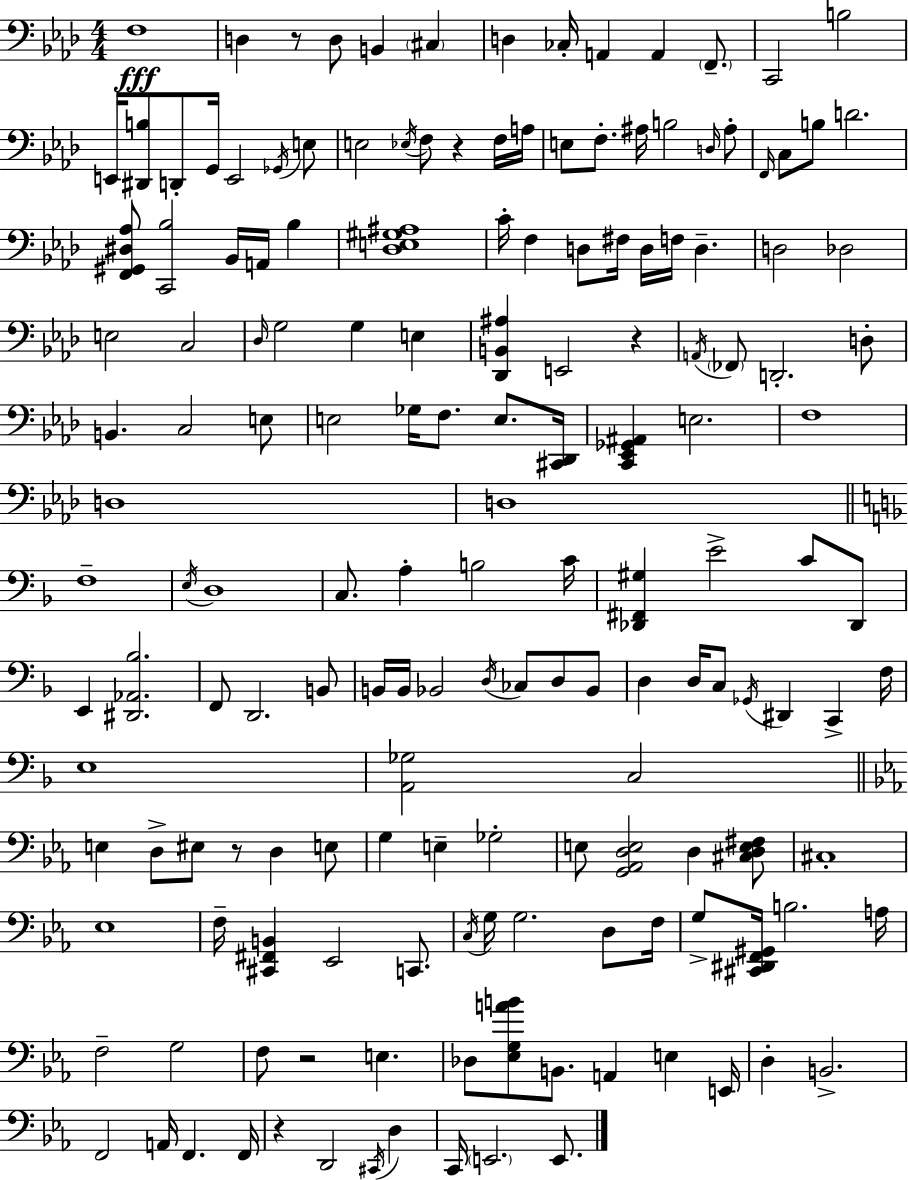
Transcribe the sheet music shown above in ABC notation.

X:1
T:
M:4/4
L:1/8
K:Ab clef=bass
!fff!F,8 | =D,2 z =D, =B,,2 ^C,2 | =D,2 ._C,/2 =A,,2 =A,,2 !tenuto!F,,3/2 | C,,4 =B,4 |
=E,,/2 [^D,,=B,] .=D,, G,,/2 =E,,4 {/_G,,/2} =E, | =E,4 {/_E,/2} F, z2 F,/2 =A,/2 | =E, .F,3/2 ^A,/2 =B,4 {=D,/2} .^A, | {F,,/2} C, =B, =D6 |
[F,,^G,,^D,A,] [C,,B,]4 B,,/2 =A,,/2 B,2 | [D,=E,^G,^A,]8 | .C/2 F,2 =D, ^F,/2 =D,/2 =F,/2 !tenuto!=D,3 | =D,4 _D,4 |
=E,4 C,4 | {D,/2} G,4 G,2 =E,2 | [D,,=B,,^A,]2 =E,,4 z2 | {/=A,,/2} _F,, .=D,,6 .=D, |
=B,,3 C,4 =E, | =E,4 _G,/2 F,3/2 =E,3/2 [^C,,D,,]/2 | [C,,E,,_G,,^A,,]2 =E,6 | F,8 |
=D,8 | =D,8 ||
K:F clef=bass
!tenuto!F,8 | {/E,/2} D,8 | C,3/2 .A,2 =B,4 C/2 | [_D,,^F,,^G,]2 !accent!E4 C _D,, |
E,,2 [^D,,_A,,B,]6 | F,, D,,6 =B,, | =B,,/2 =B,,/2 _B,,4 {/D,/2} _C, D, _B,, | D,2 D,/2 C, {/_G,,/2} ^D,,2 !accent!C,,2 F,/2 |
E,8 | [A,,_G,]4 C,4 ||
K:Cm clef=bass
=E,2 !accent!D, ^E, z D,2 =E, | G,2 !tenuto!=E,2 ._G,4 | =E, [G,,A,,D,=E,]4 D,2 [^C,D,=E,^F,] | .^C,8 |
E,8 | !tenuto!F,/2 [^C,,^F,,=B,,]2 E,,4 =C,,3/2 | {/C,/2} G,/2 G,6 D, F,/2 | !accent!G, [^C,,^D,,F,,^G,,]/2 =B,6 =A,/2 |
!tenuto!F,4 G,4 | F, z4 =E,3 | _D, [E,G,=A=B] =B,,3/2 =A,,2 =E,2 =E,,/2 | .D,2 !accent!=B,,6 |
F,,4 =A,,/2 F,,3 F,,/2 | z2 D,,4 {/^C,,/2} D,2 | C,,/2 =E,,6 =E,,3/2 |]